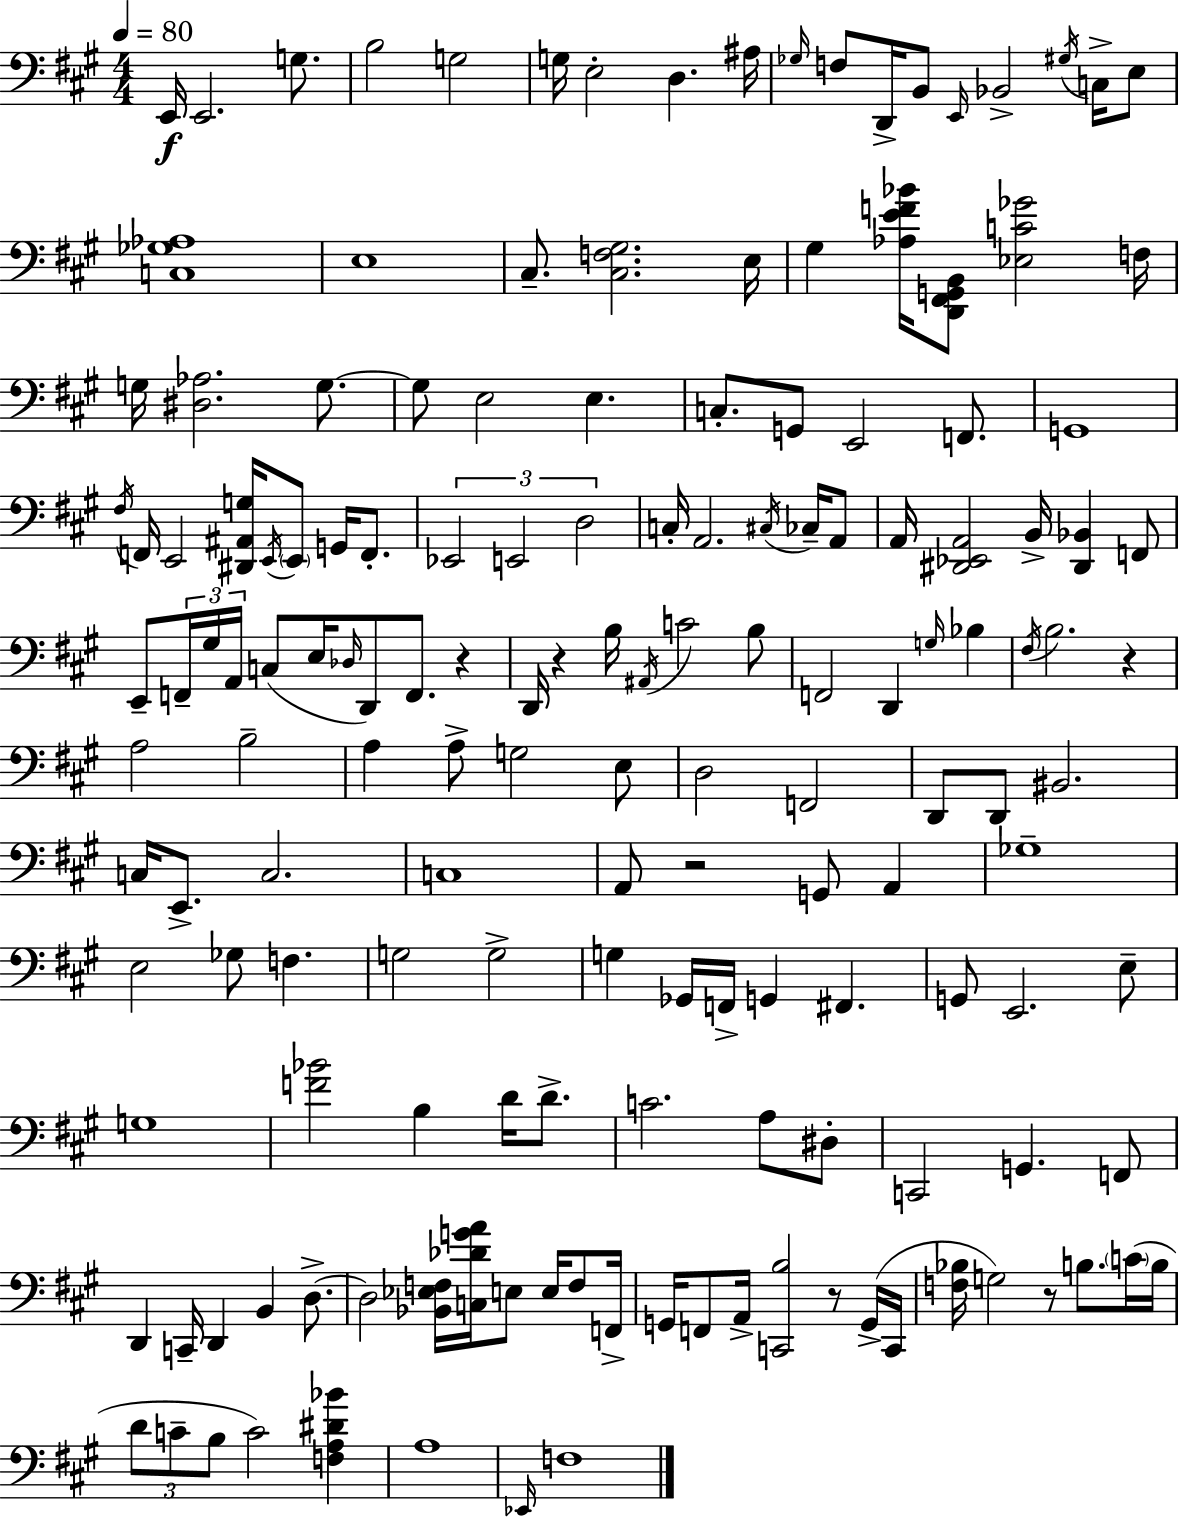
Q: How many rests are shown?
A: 6